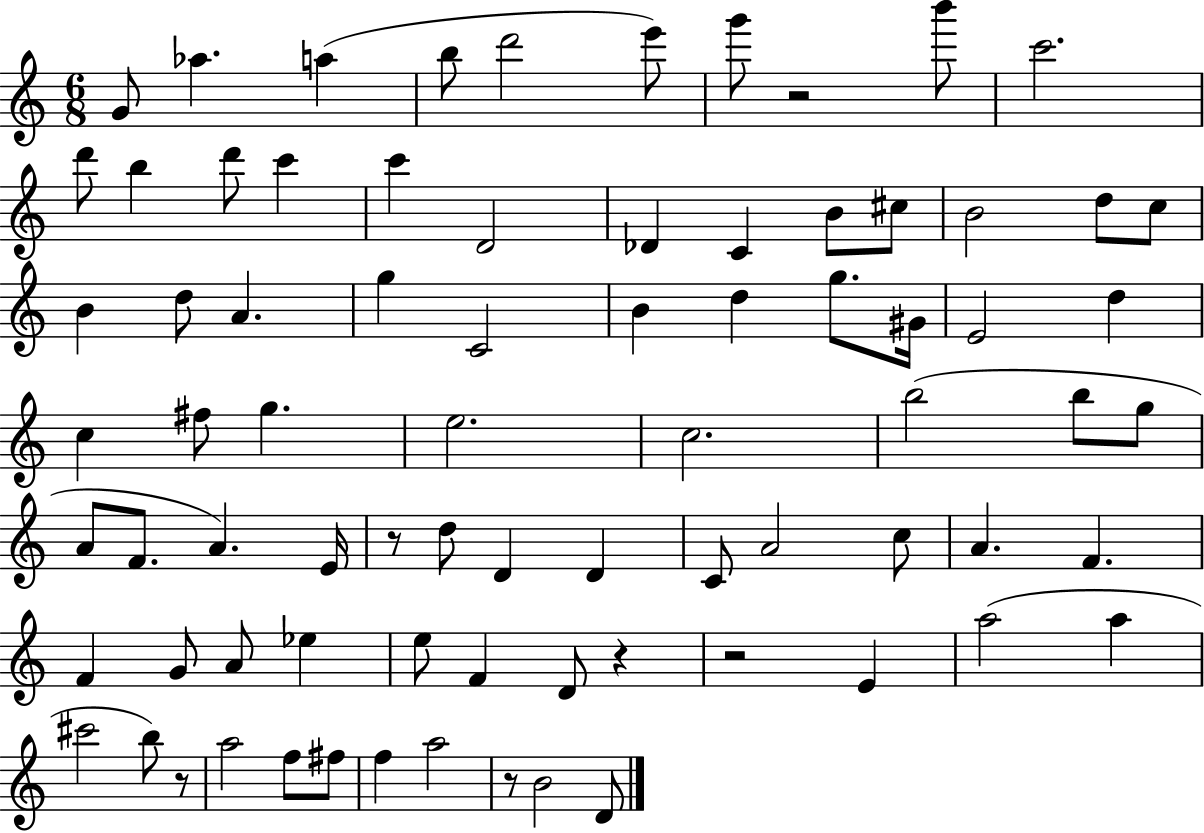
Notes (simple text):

G4/e Ab5/q. A5/q B5/e D6/h E6/e G6/e R/h B6/e C6/h. D6/e B5/q D6/e C6/q C6/q D4/h Db4/q C4/q B4/e C#5/e B4/h D5/e C5/e B4/q D5/e A4/q. G5/q C4/h B4/q D5/q G5/e. G#4/s E4/h D5/q C5/q F#5/e G5/q. E5/h. C5/h. B5/h B5/e G5/e A4/e F4/e. A4/q. E4/s R/e D5/e D4/q D4/q C4/e A4/h C5/e A4/q. F4/q. F4/q G4/e A4/e Eb5/q E5/e F4/q D4/e R/q R/h E4/q A5/h A5/q C#6/h B5/e R/e A5/h F5/e F#5/e F5/q A5/h R/e B4/h D4/e